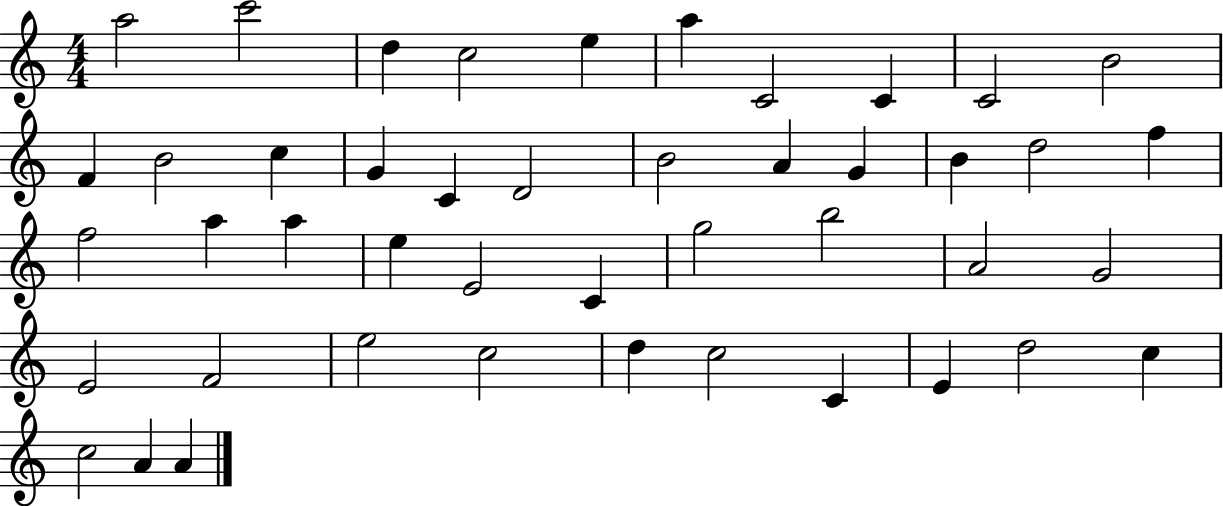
{
  \clef treble
  \numericTimeSignature
  \time 4/4
  \key c \major
  a''2 c'''2 | d''4 c''2 e''4 | a''4 c'2 c'4 | c'2 b'2 | \break f'4 b'2 c''4 | g'4 c'4 d'2 | b'2 a'4 g'4 | b'4 d''2 f''4 | \break f''2 a''4 a''4 | e''4 e'2 c'4 | g''2 b''2 | a'2 g'2 | \break e'2 f'2 | e''2 c''2 | d''4 c''2 c'4 | e'4 d''2 c''4 | \break c''2 a'4 a'4 | \bar "|."
}